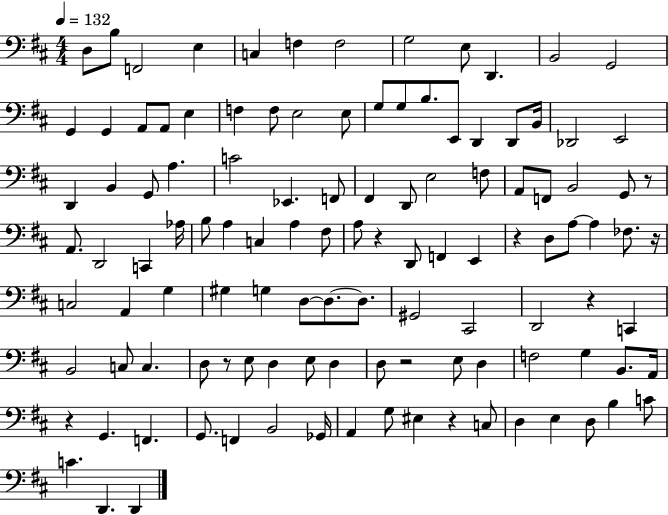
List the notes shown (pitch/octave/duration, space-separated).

D3/e B3/e F2/h E3/q C3/q F3/q F3/h G3/h E3/e D2/q. B2/h G2/h G2/q G2/q A2/e A2/e E3/q F3/q F3/e E3/h E3/e G3/e G3/e B3/e. E2/e D2/q D2/e B2/s Db2/h E2/h D2/q B2/q G2/e A3/q. C4/h Eb2/q. F2/e F#2/q D2/e E3/h F3/e A2/e F2/e B2/h G2/e R/e A2/e. D2/h C2/q Ab3/s B3/e A3/q C3/q A3/q F#3/e A3/e R/q D2/e F2/q E2/q R/q D3/e A3/e A3/q Fb3/e. R/s C3/h A2/q G3/q G#3/q G3/q D3/e D3/e. D3/e. G#2/h C#2/h D2/h R/q C2/q B2/h C3/e C3/q. D3/e R/e E3/e D3/q E3/e D3/q D3/e R/h E3/e D3/q F3/h G3/q B2/e. A2/s R/q G2/q. F2/q. G2/e. F2/q B2/h Gb2/s A2/q G3/e E#3/q R/q C3/e D3/q E3/q D3/e B3/q C4/e C4/q. D2/q. D2/q